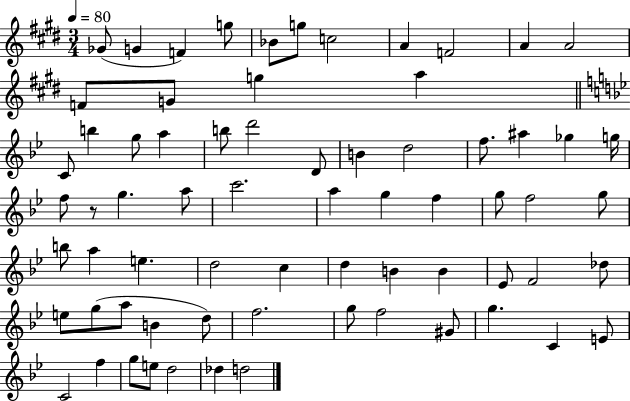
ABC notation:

X:1
T:
M:3/4
L:1/8
Q:1/4=80
K:E
(_G =G2 =F2) =g | _B =g =c4 | A2 =F4 | A2 A4 |
=F =G =g2 a2 ||
K:Bb
C =b2 g a2 | =b d'4 D | =B2 d4 | f3/2 ^a2 _g2 =g/2 |
f z g3 a | c'6 | a2 g2 f2 | g f4 g |
=b a2 =e3 | d4 c2 | d2 =B2 =B2 | E F4 _d |
=e (g a =B2 d) | f6 | g f4 ^G | g3 C2 =E |
C4 f2 | g =e d4 | _d2 =d4 |]